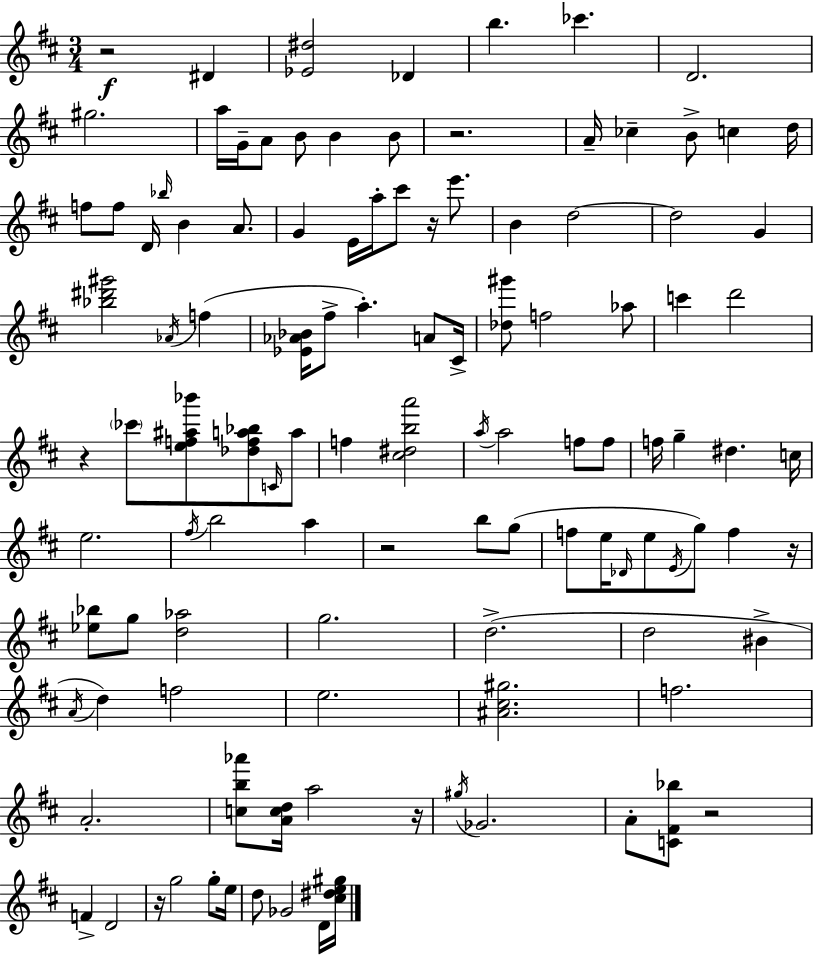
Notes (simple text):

R/h D#4/q [Eb4,D#5]/h Db4/q B5/q. Cb6/q. D4/h. G#5/h. A5/s G4/s A4/e B4/e B4/q B4/e R/h. A4/s Cb5/q B4/e C5/q D5/s F5/e F5/e D4/s {Bb5/s} B4/q A4/e. G4/q E4/s A5/s C#6/e R/s E6/e. B4/q D5/h D5/h G4/q [Bb5,D#6,G#6]/h {Ab4/s} F5/q [Eb4,Ab4,Bb4]/s F#5/e A5/q. A4/e C#4/s [Db5,G#6]/e F5/h Ab5/e C6/q D6/h R/q Cb6/e [E5,F5,A#5,Bb6]/e [Db5,F5,A5,Bb5]/e {C4/s} A5/e F5/q [C#5,D#5,B5,A6]/h {A5/s} A5/h F5/e F5/e F5/s G5/q D#5/q. C5/s E5/h. {F#5/s} B5/h A5/q R/h B5/e G5/e F5/e E5/s {Db4/s} E5/e {E4/s} G5/e F5/q R/s [Eb5,Bb5]/e G5/e [D5,Ab5]/h G5/h. D5/h. D5/h B#4/q {A4/s} D5/q F5/h E5/h. [A#4,C#5,G#5]/h. F5/h. A4/h. [C5,B5,Ab6]/e [A4,C5,D5]/s A5/h R/s {G#5/s} Gb4/h. A4/e [C4,F#4,Bb5]/e R/h F4/q D4/h R/s G5/h G5/e E5/s D5/e Gb4/h D4/s [C#5,D#5,E5,G#5]/s